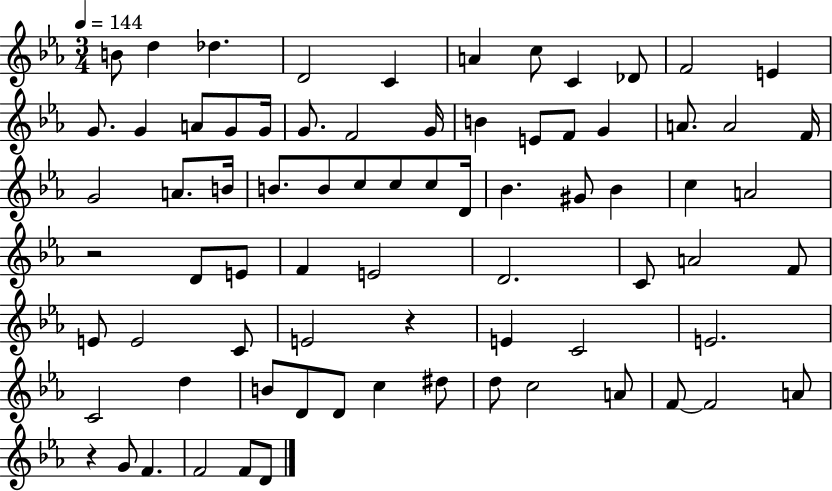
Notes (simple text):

B4/e D5/q Db5/q. D4/h C4/q A4/q C5/e C4/q Db4/e F4/h E4/q G4/e. G4/q A4/e G4/e G4/s G4/e. F4/h G4/s B4/q E4/e F4/e G4/q A4/e. A4/h F4/s G4/h A4/e. B4/s B4/e. B4/e C5/e C5/e C5/e D4/s Bb4/q. G#4/e Bb4/q C5/q A4/h R/h D4/e E4/e F4/q E4/h D4/h. C4/e A4/h F4/e E4/e E4/h C4/e E4/h R/q E4/q C4/h E4/h. C4/h D5/q B4/e D4/e D4/e C5/q D#5/e D5/e C5/h A4/e F4/e F4/h A4/e R/q G4/e F4/q. F4/h F4/e D4/e